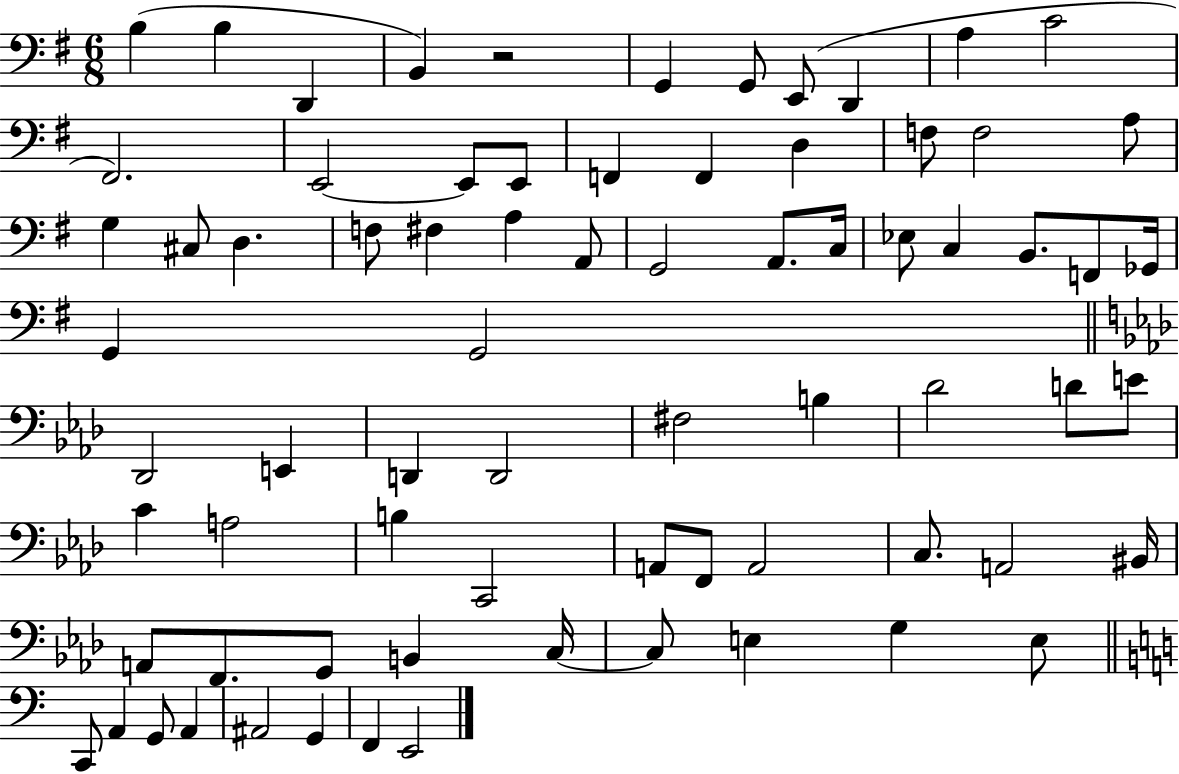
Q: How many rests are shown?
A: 1